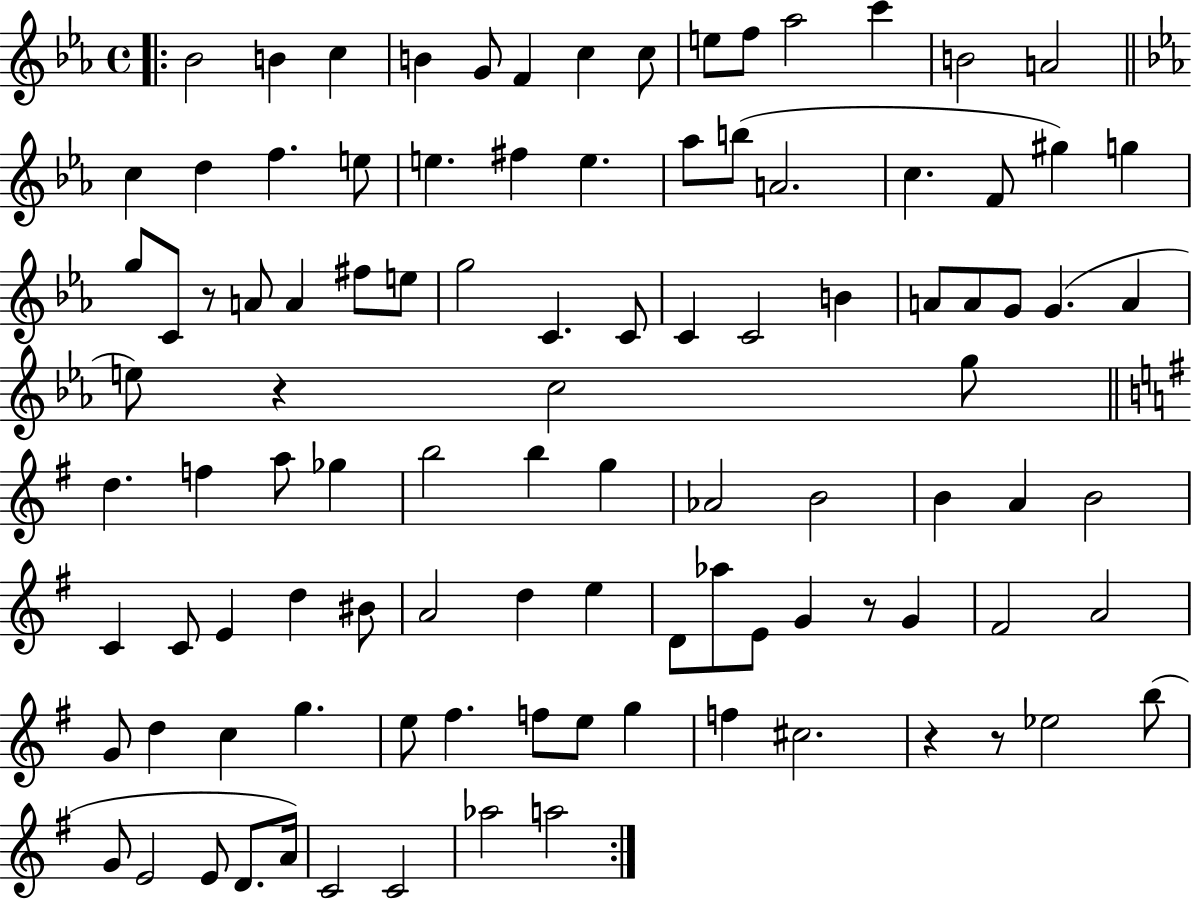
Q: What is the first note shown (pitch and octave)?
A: Bb4